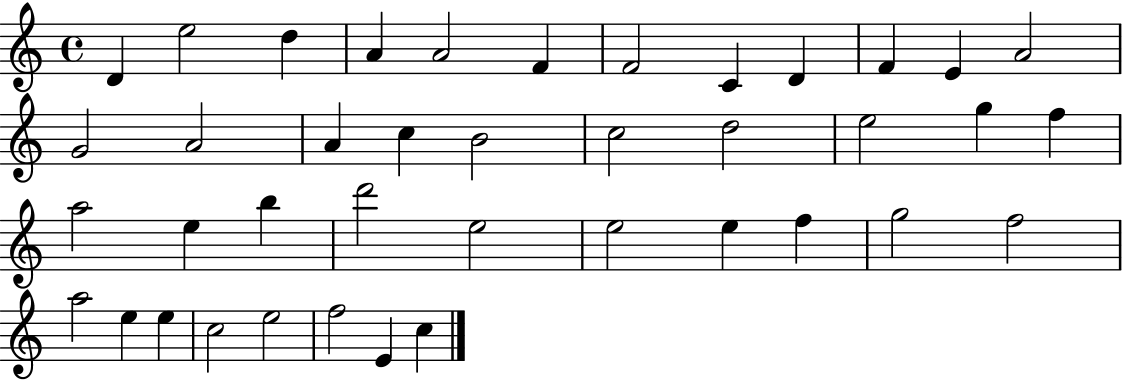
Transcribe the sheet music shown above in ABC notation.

X:1
T:
M:C
L:1/8
K:C
D2 e4 d2 | A2 A4 F2 | F4 C2 D2 | F2 E2 A4 |
G4 A4 | A2 c2 B4 | c4 d4 | e4 g2 f2 |
a4 e2 b2 | d'4 e4 | e4 e2 f2 | g4 f4 |
a4 e2 e2 | c4 e4 | f4 E2 c2 |]